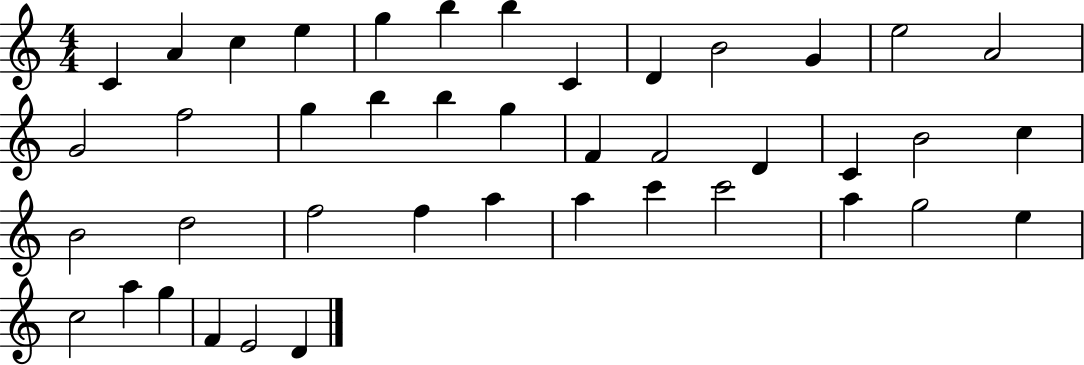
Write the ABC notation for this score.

X:1
T:
M:4/4
L:1/8
K:C
C2 A2 c2 e2 | g2 b2 b2 C2 | D2 B4 G2 | e4 A4 |
G4 f4 | g2 b2 b2 g2 | F2 F4 D2 | C2 B4 c2 |
B4 d4 | f4 f2 a2 | a2 c'2 c'4 | a2 g4 e2 |
c4 a2 g2 | F2 E4 D2 |]